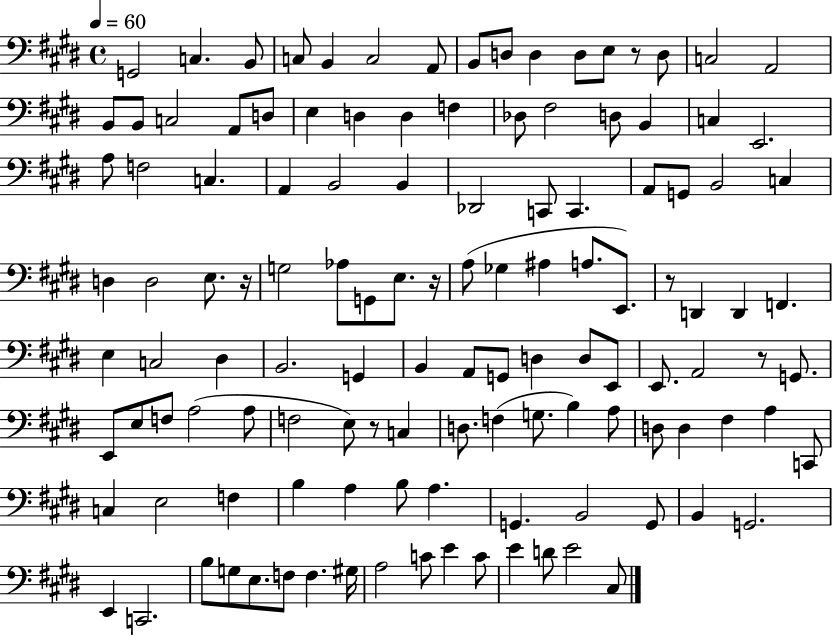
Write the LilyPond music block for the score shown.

{
  \clef bass
  \time 4/4
  \defaultTimeSignature
  \key e \major
  \tempo 4 = 60
  g,2 c4. b,8 | c8 b,4 c2 a,8 | b,8 d8 d4 d8 e8 r8 d8 | c2 a,2 | \break b,8 b,8 c2 a,8 d8 | e4 d4 d4 f4 | des8 fis2 d8 b,4 | c4 e,2. | \break a8 f2 c4. | a,4 b,2 b,4 | des,2 c,8 c,4. | a,8 g,8 b,2 c4 | \break d4 d2 e8. r16 | g2 aes8 g,8 e8. r16 | a8( ges4 ais4 a8. e,8.) | r8 d,4 d,4 f,4. | \break e4 c2 dis4 | b,2. g,4 | b,4 a,8 g,8 d4 d8 e,8 | e,8. a,2 r8 g,8. | \break e,8 e8 f8 a2( a8 | f2 e8) r8 c4 | d8. f4( g8. b4) a8 | d8 d4 fis4 a4 c,8 | \break c4 e2 f4 | b4 a4 b8 a4. | g,4. b,2 g,8 | b,4 g,2. | \break e,4 c,2. | b8 g8 e8. f8 f4. gis16 | a2 c'8 e'4 c'8 | e'4 d'8 e'2 cis8 | \break \bar "|."
}